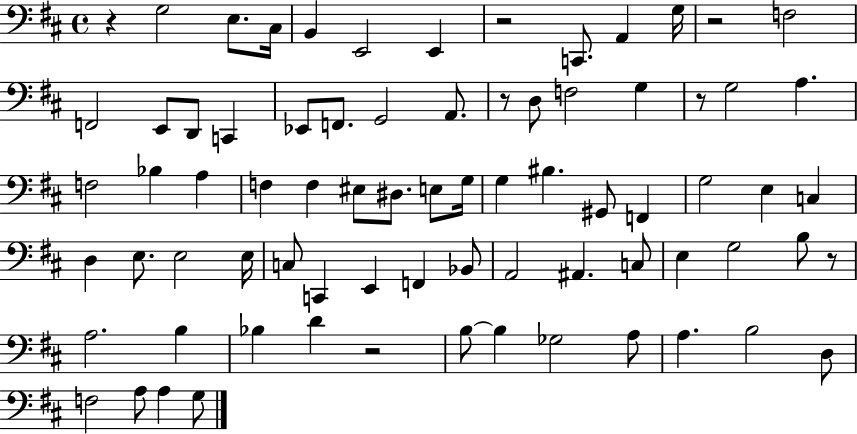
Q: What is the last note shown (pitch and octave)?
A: G3